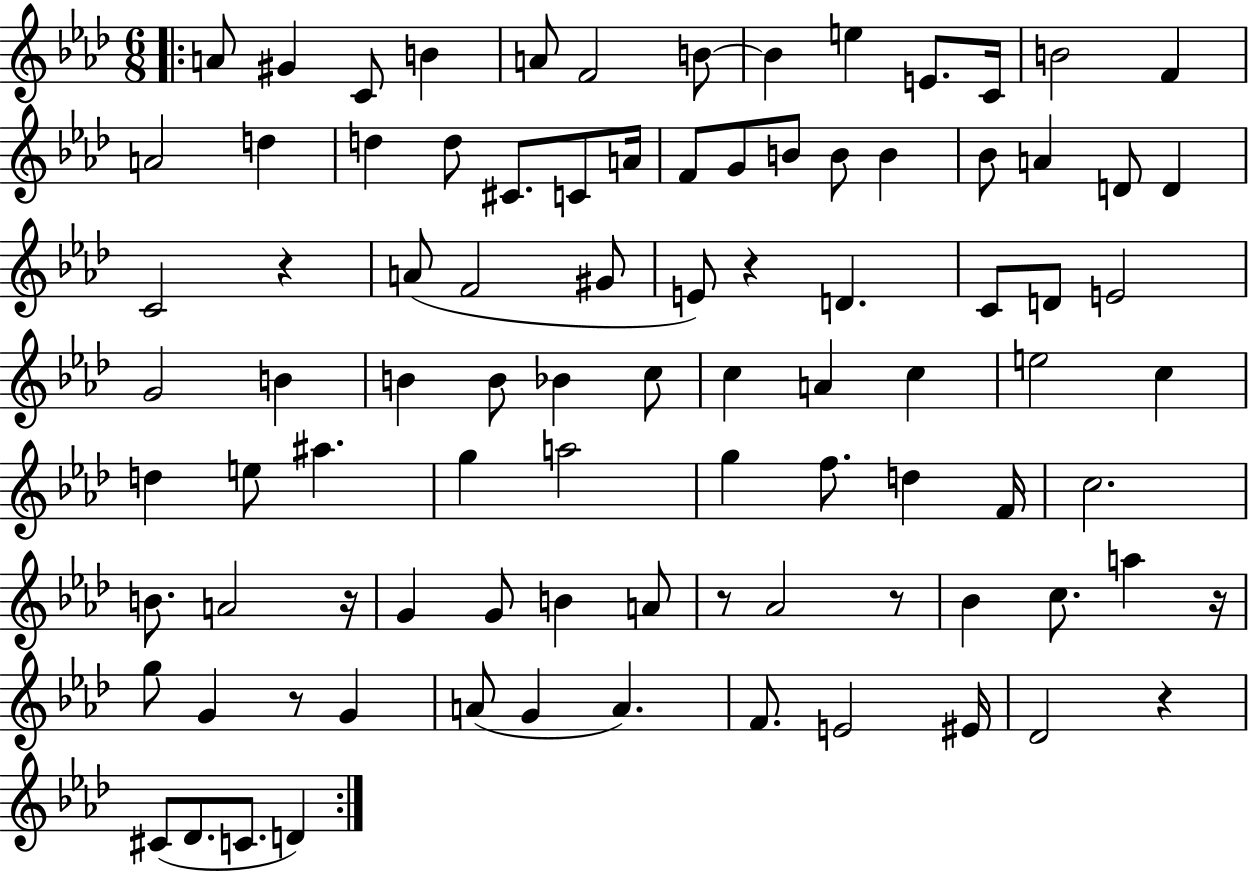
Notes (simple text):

A4/e G#4/q C4/e B4/q A4/e F4/h B4/e B4/q E5/q E4/e. C4/s B4/h F4/q A4/h D5/q D5/q D5/e C#4/e. C4/e A4/s F4/e G4/e B4/e B4/e B4/q Bb4/e A4/q D4/e D4/q C4/h R/q A4/e F4/h G#4/e E4/e R/q D4/q. C4/e D4/e E4/h G4/h B4/q B4/q B4/e Bb4/q C5/e C5/q A4/q C5/q E5/h C5/q D5/q E5/e A#5/q. G5/q A5/h G5/q F5/e. D5/q F4/s C5/h. B4/e. A4/h R/s G4/q G4/e B4/q A4/e R/e Ab4/h R/e Bb4/q C5/e. A5/q R/s G5/e G4/q R/e G4/q A4/e G4/q A4/q. F4/e. E4/h E#4/s Db4/h R/q C#4/e Db4/e. C4/e. D4/q